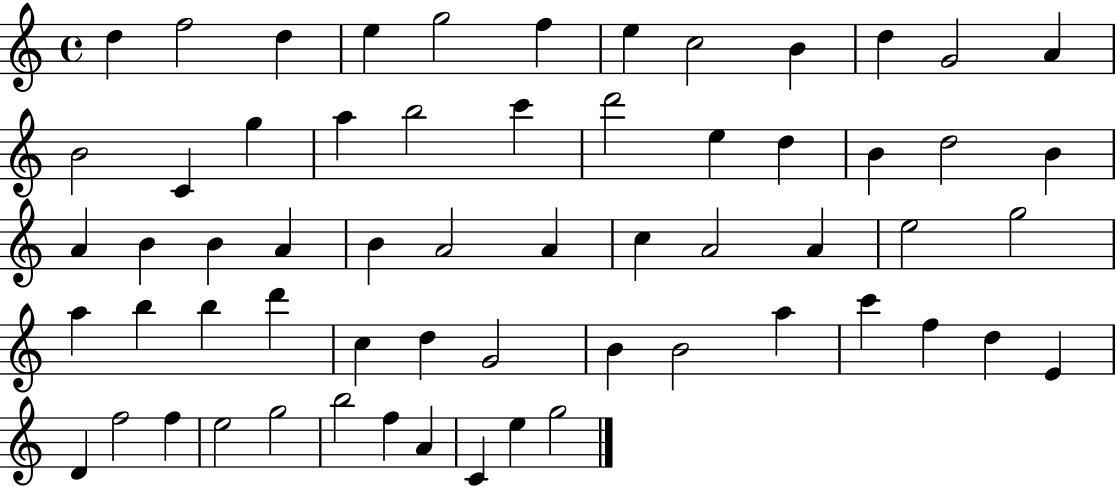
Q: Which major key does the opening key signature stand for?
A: C major